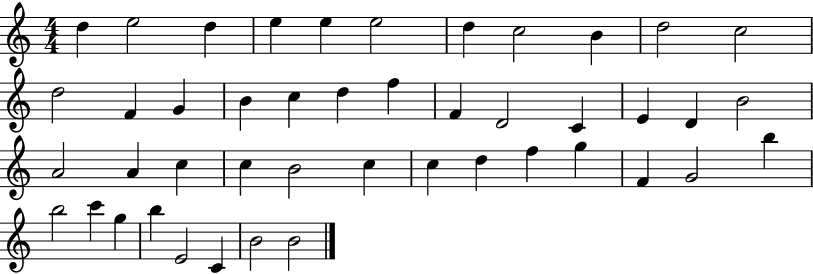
X:1
T:
M:4/4
L:1/8
K:C
d2 e4 d2 | e2 e2 e4 | d2 c4 B2 | d4 c4 |
d4 F2 G2 | B2 c2 d2 f2 | F2 D4 C2 | E2 D2 B4 |
A4 A2 c2 | c2 B4 c2 | c2 d2 f2 g2 | F2 G4 b2 |
b4 c'2 g2 | b2 E4 C2 | B4 B4 |]